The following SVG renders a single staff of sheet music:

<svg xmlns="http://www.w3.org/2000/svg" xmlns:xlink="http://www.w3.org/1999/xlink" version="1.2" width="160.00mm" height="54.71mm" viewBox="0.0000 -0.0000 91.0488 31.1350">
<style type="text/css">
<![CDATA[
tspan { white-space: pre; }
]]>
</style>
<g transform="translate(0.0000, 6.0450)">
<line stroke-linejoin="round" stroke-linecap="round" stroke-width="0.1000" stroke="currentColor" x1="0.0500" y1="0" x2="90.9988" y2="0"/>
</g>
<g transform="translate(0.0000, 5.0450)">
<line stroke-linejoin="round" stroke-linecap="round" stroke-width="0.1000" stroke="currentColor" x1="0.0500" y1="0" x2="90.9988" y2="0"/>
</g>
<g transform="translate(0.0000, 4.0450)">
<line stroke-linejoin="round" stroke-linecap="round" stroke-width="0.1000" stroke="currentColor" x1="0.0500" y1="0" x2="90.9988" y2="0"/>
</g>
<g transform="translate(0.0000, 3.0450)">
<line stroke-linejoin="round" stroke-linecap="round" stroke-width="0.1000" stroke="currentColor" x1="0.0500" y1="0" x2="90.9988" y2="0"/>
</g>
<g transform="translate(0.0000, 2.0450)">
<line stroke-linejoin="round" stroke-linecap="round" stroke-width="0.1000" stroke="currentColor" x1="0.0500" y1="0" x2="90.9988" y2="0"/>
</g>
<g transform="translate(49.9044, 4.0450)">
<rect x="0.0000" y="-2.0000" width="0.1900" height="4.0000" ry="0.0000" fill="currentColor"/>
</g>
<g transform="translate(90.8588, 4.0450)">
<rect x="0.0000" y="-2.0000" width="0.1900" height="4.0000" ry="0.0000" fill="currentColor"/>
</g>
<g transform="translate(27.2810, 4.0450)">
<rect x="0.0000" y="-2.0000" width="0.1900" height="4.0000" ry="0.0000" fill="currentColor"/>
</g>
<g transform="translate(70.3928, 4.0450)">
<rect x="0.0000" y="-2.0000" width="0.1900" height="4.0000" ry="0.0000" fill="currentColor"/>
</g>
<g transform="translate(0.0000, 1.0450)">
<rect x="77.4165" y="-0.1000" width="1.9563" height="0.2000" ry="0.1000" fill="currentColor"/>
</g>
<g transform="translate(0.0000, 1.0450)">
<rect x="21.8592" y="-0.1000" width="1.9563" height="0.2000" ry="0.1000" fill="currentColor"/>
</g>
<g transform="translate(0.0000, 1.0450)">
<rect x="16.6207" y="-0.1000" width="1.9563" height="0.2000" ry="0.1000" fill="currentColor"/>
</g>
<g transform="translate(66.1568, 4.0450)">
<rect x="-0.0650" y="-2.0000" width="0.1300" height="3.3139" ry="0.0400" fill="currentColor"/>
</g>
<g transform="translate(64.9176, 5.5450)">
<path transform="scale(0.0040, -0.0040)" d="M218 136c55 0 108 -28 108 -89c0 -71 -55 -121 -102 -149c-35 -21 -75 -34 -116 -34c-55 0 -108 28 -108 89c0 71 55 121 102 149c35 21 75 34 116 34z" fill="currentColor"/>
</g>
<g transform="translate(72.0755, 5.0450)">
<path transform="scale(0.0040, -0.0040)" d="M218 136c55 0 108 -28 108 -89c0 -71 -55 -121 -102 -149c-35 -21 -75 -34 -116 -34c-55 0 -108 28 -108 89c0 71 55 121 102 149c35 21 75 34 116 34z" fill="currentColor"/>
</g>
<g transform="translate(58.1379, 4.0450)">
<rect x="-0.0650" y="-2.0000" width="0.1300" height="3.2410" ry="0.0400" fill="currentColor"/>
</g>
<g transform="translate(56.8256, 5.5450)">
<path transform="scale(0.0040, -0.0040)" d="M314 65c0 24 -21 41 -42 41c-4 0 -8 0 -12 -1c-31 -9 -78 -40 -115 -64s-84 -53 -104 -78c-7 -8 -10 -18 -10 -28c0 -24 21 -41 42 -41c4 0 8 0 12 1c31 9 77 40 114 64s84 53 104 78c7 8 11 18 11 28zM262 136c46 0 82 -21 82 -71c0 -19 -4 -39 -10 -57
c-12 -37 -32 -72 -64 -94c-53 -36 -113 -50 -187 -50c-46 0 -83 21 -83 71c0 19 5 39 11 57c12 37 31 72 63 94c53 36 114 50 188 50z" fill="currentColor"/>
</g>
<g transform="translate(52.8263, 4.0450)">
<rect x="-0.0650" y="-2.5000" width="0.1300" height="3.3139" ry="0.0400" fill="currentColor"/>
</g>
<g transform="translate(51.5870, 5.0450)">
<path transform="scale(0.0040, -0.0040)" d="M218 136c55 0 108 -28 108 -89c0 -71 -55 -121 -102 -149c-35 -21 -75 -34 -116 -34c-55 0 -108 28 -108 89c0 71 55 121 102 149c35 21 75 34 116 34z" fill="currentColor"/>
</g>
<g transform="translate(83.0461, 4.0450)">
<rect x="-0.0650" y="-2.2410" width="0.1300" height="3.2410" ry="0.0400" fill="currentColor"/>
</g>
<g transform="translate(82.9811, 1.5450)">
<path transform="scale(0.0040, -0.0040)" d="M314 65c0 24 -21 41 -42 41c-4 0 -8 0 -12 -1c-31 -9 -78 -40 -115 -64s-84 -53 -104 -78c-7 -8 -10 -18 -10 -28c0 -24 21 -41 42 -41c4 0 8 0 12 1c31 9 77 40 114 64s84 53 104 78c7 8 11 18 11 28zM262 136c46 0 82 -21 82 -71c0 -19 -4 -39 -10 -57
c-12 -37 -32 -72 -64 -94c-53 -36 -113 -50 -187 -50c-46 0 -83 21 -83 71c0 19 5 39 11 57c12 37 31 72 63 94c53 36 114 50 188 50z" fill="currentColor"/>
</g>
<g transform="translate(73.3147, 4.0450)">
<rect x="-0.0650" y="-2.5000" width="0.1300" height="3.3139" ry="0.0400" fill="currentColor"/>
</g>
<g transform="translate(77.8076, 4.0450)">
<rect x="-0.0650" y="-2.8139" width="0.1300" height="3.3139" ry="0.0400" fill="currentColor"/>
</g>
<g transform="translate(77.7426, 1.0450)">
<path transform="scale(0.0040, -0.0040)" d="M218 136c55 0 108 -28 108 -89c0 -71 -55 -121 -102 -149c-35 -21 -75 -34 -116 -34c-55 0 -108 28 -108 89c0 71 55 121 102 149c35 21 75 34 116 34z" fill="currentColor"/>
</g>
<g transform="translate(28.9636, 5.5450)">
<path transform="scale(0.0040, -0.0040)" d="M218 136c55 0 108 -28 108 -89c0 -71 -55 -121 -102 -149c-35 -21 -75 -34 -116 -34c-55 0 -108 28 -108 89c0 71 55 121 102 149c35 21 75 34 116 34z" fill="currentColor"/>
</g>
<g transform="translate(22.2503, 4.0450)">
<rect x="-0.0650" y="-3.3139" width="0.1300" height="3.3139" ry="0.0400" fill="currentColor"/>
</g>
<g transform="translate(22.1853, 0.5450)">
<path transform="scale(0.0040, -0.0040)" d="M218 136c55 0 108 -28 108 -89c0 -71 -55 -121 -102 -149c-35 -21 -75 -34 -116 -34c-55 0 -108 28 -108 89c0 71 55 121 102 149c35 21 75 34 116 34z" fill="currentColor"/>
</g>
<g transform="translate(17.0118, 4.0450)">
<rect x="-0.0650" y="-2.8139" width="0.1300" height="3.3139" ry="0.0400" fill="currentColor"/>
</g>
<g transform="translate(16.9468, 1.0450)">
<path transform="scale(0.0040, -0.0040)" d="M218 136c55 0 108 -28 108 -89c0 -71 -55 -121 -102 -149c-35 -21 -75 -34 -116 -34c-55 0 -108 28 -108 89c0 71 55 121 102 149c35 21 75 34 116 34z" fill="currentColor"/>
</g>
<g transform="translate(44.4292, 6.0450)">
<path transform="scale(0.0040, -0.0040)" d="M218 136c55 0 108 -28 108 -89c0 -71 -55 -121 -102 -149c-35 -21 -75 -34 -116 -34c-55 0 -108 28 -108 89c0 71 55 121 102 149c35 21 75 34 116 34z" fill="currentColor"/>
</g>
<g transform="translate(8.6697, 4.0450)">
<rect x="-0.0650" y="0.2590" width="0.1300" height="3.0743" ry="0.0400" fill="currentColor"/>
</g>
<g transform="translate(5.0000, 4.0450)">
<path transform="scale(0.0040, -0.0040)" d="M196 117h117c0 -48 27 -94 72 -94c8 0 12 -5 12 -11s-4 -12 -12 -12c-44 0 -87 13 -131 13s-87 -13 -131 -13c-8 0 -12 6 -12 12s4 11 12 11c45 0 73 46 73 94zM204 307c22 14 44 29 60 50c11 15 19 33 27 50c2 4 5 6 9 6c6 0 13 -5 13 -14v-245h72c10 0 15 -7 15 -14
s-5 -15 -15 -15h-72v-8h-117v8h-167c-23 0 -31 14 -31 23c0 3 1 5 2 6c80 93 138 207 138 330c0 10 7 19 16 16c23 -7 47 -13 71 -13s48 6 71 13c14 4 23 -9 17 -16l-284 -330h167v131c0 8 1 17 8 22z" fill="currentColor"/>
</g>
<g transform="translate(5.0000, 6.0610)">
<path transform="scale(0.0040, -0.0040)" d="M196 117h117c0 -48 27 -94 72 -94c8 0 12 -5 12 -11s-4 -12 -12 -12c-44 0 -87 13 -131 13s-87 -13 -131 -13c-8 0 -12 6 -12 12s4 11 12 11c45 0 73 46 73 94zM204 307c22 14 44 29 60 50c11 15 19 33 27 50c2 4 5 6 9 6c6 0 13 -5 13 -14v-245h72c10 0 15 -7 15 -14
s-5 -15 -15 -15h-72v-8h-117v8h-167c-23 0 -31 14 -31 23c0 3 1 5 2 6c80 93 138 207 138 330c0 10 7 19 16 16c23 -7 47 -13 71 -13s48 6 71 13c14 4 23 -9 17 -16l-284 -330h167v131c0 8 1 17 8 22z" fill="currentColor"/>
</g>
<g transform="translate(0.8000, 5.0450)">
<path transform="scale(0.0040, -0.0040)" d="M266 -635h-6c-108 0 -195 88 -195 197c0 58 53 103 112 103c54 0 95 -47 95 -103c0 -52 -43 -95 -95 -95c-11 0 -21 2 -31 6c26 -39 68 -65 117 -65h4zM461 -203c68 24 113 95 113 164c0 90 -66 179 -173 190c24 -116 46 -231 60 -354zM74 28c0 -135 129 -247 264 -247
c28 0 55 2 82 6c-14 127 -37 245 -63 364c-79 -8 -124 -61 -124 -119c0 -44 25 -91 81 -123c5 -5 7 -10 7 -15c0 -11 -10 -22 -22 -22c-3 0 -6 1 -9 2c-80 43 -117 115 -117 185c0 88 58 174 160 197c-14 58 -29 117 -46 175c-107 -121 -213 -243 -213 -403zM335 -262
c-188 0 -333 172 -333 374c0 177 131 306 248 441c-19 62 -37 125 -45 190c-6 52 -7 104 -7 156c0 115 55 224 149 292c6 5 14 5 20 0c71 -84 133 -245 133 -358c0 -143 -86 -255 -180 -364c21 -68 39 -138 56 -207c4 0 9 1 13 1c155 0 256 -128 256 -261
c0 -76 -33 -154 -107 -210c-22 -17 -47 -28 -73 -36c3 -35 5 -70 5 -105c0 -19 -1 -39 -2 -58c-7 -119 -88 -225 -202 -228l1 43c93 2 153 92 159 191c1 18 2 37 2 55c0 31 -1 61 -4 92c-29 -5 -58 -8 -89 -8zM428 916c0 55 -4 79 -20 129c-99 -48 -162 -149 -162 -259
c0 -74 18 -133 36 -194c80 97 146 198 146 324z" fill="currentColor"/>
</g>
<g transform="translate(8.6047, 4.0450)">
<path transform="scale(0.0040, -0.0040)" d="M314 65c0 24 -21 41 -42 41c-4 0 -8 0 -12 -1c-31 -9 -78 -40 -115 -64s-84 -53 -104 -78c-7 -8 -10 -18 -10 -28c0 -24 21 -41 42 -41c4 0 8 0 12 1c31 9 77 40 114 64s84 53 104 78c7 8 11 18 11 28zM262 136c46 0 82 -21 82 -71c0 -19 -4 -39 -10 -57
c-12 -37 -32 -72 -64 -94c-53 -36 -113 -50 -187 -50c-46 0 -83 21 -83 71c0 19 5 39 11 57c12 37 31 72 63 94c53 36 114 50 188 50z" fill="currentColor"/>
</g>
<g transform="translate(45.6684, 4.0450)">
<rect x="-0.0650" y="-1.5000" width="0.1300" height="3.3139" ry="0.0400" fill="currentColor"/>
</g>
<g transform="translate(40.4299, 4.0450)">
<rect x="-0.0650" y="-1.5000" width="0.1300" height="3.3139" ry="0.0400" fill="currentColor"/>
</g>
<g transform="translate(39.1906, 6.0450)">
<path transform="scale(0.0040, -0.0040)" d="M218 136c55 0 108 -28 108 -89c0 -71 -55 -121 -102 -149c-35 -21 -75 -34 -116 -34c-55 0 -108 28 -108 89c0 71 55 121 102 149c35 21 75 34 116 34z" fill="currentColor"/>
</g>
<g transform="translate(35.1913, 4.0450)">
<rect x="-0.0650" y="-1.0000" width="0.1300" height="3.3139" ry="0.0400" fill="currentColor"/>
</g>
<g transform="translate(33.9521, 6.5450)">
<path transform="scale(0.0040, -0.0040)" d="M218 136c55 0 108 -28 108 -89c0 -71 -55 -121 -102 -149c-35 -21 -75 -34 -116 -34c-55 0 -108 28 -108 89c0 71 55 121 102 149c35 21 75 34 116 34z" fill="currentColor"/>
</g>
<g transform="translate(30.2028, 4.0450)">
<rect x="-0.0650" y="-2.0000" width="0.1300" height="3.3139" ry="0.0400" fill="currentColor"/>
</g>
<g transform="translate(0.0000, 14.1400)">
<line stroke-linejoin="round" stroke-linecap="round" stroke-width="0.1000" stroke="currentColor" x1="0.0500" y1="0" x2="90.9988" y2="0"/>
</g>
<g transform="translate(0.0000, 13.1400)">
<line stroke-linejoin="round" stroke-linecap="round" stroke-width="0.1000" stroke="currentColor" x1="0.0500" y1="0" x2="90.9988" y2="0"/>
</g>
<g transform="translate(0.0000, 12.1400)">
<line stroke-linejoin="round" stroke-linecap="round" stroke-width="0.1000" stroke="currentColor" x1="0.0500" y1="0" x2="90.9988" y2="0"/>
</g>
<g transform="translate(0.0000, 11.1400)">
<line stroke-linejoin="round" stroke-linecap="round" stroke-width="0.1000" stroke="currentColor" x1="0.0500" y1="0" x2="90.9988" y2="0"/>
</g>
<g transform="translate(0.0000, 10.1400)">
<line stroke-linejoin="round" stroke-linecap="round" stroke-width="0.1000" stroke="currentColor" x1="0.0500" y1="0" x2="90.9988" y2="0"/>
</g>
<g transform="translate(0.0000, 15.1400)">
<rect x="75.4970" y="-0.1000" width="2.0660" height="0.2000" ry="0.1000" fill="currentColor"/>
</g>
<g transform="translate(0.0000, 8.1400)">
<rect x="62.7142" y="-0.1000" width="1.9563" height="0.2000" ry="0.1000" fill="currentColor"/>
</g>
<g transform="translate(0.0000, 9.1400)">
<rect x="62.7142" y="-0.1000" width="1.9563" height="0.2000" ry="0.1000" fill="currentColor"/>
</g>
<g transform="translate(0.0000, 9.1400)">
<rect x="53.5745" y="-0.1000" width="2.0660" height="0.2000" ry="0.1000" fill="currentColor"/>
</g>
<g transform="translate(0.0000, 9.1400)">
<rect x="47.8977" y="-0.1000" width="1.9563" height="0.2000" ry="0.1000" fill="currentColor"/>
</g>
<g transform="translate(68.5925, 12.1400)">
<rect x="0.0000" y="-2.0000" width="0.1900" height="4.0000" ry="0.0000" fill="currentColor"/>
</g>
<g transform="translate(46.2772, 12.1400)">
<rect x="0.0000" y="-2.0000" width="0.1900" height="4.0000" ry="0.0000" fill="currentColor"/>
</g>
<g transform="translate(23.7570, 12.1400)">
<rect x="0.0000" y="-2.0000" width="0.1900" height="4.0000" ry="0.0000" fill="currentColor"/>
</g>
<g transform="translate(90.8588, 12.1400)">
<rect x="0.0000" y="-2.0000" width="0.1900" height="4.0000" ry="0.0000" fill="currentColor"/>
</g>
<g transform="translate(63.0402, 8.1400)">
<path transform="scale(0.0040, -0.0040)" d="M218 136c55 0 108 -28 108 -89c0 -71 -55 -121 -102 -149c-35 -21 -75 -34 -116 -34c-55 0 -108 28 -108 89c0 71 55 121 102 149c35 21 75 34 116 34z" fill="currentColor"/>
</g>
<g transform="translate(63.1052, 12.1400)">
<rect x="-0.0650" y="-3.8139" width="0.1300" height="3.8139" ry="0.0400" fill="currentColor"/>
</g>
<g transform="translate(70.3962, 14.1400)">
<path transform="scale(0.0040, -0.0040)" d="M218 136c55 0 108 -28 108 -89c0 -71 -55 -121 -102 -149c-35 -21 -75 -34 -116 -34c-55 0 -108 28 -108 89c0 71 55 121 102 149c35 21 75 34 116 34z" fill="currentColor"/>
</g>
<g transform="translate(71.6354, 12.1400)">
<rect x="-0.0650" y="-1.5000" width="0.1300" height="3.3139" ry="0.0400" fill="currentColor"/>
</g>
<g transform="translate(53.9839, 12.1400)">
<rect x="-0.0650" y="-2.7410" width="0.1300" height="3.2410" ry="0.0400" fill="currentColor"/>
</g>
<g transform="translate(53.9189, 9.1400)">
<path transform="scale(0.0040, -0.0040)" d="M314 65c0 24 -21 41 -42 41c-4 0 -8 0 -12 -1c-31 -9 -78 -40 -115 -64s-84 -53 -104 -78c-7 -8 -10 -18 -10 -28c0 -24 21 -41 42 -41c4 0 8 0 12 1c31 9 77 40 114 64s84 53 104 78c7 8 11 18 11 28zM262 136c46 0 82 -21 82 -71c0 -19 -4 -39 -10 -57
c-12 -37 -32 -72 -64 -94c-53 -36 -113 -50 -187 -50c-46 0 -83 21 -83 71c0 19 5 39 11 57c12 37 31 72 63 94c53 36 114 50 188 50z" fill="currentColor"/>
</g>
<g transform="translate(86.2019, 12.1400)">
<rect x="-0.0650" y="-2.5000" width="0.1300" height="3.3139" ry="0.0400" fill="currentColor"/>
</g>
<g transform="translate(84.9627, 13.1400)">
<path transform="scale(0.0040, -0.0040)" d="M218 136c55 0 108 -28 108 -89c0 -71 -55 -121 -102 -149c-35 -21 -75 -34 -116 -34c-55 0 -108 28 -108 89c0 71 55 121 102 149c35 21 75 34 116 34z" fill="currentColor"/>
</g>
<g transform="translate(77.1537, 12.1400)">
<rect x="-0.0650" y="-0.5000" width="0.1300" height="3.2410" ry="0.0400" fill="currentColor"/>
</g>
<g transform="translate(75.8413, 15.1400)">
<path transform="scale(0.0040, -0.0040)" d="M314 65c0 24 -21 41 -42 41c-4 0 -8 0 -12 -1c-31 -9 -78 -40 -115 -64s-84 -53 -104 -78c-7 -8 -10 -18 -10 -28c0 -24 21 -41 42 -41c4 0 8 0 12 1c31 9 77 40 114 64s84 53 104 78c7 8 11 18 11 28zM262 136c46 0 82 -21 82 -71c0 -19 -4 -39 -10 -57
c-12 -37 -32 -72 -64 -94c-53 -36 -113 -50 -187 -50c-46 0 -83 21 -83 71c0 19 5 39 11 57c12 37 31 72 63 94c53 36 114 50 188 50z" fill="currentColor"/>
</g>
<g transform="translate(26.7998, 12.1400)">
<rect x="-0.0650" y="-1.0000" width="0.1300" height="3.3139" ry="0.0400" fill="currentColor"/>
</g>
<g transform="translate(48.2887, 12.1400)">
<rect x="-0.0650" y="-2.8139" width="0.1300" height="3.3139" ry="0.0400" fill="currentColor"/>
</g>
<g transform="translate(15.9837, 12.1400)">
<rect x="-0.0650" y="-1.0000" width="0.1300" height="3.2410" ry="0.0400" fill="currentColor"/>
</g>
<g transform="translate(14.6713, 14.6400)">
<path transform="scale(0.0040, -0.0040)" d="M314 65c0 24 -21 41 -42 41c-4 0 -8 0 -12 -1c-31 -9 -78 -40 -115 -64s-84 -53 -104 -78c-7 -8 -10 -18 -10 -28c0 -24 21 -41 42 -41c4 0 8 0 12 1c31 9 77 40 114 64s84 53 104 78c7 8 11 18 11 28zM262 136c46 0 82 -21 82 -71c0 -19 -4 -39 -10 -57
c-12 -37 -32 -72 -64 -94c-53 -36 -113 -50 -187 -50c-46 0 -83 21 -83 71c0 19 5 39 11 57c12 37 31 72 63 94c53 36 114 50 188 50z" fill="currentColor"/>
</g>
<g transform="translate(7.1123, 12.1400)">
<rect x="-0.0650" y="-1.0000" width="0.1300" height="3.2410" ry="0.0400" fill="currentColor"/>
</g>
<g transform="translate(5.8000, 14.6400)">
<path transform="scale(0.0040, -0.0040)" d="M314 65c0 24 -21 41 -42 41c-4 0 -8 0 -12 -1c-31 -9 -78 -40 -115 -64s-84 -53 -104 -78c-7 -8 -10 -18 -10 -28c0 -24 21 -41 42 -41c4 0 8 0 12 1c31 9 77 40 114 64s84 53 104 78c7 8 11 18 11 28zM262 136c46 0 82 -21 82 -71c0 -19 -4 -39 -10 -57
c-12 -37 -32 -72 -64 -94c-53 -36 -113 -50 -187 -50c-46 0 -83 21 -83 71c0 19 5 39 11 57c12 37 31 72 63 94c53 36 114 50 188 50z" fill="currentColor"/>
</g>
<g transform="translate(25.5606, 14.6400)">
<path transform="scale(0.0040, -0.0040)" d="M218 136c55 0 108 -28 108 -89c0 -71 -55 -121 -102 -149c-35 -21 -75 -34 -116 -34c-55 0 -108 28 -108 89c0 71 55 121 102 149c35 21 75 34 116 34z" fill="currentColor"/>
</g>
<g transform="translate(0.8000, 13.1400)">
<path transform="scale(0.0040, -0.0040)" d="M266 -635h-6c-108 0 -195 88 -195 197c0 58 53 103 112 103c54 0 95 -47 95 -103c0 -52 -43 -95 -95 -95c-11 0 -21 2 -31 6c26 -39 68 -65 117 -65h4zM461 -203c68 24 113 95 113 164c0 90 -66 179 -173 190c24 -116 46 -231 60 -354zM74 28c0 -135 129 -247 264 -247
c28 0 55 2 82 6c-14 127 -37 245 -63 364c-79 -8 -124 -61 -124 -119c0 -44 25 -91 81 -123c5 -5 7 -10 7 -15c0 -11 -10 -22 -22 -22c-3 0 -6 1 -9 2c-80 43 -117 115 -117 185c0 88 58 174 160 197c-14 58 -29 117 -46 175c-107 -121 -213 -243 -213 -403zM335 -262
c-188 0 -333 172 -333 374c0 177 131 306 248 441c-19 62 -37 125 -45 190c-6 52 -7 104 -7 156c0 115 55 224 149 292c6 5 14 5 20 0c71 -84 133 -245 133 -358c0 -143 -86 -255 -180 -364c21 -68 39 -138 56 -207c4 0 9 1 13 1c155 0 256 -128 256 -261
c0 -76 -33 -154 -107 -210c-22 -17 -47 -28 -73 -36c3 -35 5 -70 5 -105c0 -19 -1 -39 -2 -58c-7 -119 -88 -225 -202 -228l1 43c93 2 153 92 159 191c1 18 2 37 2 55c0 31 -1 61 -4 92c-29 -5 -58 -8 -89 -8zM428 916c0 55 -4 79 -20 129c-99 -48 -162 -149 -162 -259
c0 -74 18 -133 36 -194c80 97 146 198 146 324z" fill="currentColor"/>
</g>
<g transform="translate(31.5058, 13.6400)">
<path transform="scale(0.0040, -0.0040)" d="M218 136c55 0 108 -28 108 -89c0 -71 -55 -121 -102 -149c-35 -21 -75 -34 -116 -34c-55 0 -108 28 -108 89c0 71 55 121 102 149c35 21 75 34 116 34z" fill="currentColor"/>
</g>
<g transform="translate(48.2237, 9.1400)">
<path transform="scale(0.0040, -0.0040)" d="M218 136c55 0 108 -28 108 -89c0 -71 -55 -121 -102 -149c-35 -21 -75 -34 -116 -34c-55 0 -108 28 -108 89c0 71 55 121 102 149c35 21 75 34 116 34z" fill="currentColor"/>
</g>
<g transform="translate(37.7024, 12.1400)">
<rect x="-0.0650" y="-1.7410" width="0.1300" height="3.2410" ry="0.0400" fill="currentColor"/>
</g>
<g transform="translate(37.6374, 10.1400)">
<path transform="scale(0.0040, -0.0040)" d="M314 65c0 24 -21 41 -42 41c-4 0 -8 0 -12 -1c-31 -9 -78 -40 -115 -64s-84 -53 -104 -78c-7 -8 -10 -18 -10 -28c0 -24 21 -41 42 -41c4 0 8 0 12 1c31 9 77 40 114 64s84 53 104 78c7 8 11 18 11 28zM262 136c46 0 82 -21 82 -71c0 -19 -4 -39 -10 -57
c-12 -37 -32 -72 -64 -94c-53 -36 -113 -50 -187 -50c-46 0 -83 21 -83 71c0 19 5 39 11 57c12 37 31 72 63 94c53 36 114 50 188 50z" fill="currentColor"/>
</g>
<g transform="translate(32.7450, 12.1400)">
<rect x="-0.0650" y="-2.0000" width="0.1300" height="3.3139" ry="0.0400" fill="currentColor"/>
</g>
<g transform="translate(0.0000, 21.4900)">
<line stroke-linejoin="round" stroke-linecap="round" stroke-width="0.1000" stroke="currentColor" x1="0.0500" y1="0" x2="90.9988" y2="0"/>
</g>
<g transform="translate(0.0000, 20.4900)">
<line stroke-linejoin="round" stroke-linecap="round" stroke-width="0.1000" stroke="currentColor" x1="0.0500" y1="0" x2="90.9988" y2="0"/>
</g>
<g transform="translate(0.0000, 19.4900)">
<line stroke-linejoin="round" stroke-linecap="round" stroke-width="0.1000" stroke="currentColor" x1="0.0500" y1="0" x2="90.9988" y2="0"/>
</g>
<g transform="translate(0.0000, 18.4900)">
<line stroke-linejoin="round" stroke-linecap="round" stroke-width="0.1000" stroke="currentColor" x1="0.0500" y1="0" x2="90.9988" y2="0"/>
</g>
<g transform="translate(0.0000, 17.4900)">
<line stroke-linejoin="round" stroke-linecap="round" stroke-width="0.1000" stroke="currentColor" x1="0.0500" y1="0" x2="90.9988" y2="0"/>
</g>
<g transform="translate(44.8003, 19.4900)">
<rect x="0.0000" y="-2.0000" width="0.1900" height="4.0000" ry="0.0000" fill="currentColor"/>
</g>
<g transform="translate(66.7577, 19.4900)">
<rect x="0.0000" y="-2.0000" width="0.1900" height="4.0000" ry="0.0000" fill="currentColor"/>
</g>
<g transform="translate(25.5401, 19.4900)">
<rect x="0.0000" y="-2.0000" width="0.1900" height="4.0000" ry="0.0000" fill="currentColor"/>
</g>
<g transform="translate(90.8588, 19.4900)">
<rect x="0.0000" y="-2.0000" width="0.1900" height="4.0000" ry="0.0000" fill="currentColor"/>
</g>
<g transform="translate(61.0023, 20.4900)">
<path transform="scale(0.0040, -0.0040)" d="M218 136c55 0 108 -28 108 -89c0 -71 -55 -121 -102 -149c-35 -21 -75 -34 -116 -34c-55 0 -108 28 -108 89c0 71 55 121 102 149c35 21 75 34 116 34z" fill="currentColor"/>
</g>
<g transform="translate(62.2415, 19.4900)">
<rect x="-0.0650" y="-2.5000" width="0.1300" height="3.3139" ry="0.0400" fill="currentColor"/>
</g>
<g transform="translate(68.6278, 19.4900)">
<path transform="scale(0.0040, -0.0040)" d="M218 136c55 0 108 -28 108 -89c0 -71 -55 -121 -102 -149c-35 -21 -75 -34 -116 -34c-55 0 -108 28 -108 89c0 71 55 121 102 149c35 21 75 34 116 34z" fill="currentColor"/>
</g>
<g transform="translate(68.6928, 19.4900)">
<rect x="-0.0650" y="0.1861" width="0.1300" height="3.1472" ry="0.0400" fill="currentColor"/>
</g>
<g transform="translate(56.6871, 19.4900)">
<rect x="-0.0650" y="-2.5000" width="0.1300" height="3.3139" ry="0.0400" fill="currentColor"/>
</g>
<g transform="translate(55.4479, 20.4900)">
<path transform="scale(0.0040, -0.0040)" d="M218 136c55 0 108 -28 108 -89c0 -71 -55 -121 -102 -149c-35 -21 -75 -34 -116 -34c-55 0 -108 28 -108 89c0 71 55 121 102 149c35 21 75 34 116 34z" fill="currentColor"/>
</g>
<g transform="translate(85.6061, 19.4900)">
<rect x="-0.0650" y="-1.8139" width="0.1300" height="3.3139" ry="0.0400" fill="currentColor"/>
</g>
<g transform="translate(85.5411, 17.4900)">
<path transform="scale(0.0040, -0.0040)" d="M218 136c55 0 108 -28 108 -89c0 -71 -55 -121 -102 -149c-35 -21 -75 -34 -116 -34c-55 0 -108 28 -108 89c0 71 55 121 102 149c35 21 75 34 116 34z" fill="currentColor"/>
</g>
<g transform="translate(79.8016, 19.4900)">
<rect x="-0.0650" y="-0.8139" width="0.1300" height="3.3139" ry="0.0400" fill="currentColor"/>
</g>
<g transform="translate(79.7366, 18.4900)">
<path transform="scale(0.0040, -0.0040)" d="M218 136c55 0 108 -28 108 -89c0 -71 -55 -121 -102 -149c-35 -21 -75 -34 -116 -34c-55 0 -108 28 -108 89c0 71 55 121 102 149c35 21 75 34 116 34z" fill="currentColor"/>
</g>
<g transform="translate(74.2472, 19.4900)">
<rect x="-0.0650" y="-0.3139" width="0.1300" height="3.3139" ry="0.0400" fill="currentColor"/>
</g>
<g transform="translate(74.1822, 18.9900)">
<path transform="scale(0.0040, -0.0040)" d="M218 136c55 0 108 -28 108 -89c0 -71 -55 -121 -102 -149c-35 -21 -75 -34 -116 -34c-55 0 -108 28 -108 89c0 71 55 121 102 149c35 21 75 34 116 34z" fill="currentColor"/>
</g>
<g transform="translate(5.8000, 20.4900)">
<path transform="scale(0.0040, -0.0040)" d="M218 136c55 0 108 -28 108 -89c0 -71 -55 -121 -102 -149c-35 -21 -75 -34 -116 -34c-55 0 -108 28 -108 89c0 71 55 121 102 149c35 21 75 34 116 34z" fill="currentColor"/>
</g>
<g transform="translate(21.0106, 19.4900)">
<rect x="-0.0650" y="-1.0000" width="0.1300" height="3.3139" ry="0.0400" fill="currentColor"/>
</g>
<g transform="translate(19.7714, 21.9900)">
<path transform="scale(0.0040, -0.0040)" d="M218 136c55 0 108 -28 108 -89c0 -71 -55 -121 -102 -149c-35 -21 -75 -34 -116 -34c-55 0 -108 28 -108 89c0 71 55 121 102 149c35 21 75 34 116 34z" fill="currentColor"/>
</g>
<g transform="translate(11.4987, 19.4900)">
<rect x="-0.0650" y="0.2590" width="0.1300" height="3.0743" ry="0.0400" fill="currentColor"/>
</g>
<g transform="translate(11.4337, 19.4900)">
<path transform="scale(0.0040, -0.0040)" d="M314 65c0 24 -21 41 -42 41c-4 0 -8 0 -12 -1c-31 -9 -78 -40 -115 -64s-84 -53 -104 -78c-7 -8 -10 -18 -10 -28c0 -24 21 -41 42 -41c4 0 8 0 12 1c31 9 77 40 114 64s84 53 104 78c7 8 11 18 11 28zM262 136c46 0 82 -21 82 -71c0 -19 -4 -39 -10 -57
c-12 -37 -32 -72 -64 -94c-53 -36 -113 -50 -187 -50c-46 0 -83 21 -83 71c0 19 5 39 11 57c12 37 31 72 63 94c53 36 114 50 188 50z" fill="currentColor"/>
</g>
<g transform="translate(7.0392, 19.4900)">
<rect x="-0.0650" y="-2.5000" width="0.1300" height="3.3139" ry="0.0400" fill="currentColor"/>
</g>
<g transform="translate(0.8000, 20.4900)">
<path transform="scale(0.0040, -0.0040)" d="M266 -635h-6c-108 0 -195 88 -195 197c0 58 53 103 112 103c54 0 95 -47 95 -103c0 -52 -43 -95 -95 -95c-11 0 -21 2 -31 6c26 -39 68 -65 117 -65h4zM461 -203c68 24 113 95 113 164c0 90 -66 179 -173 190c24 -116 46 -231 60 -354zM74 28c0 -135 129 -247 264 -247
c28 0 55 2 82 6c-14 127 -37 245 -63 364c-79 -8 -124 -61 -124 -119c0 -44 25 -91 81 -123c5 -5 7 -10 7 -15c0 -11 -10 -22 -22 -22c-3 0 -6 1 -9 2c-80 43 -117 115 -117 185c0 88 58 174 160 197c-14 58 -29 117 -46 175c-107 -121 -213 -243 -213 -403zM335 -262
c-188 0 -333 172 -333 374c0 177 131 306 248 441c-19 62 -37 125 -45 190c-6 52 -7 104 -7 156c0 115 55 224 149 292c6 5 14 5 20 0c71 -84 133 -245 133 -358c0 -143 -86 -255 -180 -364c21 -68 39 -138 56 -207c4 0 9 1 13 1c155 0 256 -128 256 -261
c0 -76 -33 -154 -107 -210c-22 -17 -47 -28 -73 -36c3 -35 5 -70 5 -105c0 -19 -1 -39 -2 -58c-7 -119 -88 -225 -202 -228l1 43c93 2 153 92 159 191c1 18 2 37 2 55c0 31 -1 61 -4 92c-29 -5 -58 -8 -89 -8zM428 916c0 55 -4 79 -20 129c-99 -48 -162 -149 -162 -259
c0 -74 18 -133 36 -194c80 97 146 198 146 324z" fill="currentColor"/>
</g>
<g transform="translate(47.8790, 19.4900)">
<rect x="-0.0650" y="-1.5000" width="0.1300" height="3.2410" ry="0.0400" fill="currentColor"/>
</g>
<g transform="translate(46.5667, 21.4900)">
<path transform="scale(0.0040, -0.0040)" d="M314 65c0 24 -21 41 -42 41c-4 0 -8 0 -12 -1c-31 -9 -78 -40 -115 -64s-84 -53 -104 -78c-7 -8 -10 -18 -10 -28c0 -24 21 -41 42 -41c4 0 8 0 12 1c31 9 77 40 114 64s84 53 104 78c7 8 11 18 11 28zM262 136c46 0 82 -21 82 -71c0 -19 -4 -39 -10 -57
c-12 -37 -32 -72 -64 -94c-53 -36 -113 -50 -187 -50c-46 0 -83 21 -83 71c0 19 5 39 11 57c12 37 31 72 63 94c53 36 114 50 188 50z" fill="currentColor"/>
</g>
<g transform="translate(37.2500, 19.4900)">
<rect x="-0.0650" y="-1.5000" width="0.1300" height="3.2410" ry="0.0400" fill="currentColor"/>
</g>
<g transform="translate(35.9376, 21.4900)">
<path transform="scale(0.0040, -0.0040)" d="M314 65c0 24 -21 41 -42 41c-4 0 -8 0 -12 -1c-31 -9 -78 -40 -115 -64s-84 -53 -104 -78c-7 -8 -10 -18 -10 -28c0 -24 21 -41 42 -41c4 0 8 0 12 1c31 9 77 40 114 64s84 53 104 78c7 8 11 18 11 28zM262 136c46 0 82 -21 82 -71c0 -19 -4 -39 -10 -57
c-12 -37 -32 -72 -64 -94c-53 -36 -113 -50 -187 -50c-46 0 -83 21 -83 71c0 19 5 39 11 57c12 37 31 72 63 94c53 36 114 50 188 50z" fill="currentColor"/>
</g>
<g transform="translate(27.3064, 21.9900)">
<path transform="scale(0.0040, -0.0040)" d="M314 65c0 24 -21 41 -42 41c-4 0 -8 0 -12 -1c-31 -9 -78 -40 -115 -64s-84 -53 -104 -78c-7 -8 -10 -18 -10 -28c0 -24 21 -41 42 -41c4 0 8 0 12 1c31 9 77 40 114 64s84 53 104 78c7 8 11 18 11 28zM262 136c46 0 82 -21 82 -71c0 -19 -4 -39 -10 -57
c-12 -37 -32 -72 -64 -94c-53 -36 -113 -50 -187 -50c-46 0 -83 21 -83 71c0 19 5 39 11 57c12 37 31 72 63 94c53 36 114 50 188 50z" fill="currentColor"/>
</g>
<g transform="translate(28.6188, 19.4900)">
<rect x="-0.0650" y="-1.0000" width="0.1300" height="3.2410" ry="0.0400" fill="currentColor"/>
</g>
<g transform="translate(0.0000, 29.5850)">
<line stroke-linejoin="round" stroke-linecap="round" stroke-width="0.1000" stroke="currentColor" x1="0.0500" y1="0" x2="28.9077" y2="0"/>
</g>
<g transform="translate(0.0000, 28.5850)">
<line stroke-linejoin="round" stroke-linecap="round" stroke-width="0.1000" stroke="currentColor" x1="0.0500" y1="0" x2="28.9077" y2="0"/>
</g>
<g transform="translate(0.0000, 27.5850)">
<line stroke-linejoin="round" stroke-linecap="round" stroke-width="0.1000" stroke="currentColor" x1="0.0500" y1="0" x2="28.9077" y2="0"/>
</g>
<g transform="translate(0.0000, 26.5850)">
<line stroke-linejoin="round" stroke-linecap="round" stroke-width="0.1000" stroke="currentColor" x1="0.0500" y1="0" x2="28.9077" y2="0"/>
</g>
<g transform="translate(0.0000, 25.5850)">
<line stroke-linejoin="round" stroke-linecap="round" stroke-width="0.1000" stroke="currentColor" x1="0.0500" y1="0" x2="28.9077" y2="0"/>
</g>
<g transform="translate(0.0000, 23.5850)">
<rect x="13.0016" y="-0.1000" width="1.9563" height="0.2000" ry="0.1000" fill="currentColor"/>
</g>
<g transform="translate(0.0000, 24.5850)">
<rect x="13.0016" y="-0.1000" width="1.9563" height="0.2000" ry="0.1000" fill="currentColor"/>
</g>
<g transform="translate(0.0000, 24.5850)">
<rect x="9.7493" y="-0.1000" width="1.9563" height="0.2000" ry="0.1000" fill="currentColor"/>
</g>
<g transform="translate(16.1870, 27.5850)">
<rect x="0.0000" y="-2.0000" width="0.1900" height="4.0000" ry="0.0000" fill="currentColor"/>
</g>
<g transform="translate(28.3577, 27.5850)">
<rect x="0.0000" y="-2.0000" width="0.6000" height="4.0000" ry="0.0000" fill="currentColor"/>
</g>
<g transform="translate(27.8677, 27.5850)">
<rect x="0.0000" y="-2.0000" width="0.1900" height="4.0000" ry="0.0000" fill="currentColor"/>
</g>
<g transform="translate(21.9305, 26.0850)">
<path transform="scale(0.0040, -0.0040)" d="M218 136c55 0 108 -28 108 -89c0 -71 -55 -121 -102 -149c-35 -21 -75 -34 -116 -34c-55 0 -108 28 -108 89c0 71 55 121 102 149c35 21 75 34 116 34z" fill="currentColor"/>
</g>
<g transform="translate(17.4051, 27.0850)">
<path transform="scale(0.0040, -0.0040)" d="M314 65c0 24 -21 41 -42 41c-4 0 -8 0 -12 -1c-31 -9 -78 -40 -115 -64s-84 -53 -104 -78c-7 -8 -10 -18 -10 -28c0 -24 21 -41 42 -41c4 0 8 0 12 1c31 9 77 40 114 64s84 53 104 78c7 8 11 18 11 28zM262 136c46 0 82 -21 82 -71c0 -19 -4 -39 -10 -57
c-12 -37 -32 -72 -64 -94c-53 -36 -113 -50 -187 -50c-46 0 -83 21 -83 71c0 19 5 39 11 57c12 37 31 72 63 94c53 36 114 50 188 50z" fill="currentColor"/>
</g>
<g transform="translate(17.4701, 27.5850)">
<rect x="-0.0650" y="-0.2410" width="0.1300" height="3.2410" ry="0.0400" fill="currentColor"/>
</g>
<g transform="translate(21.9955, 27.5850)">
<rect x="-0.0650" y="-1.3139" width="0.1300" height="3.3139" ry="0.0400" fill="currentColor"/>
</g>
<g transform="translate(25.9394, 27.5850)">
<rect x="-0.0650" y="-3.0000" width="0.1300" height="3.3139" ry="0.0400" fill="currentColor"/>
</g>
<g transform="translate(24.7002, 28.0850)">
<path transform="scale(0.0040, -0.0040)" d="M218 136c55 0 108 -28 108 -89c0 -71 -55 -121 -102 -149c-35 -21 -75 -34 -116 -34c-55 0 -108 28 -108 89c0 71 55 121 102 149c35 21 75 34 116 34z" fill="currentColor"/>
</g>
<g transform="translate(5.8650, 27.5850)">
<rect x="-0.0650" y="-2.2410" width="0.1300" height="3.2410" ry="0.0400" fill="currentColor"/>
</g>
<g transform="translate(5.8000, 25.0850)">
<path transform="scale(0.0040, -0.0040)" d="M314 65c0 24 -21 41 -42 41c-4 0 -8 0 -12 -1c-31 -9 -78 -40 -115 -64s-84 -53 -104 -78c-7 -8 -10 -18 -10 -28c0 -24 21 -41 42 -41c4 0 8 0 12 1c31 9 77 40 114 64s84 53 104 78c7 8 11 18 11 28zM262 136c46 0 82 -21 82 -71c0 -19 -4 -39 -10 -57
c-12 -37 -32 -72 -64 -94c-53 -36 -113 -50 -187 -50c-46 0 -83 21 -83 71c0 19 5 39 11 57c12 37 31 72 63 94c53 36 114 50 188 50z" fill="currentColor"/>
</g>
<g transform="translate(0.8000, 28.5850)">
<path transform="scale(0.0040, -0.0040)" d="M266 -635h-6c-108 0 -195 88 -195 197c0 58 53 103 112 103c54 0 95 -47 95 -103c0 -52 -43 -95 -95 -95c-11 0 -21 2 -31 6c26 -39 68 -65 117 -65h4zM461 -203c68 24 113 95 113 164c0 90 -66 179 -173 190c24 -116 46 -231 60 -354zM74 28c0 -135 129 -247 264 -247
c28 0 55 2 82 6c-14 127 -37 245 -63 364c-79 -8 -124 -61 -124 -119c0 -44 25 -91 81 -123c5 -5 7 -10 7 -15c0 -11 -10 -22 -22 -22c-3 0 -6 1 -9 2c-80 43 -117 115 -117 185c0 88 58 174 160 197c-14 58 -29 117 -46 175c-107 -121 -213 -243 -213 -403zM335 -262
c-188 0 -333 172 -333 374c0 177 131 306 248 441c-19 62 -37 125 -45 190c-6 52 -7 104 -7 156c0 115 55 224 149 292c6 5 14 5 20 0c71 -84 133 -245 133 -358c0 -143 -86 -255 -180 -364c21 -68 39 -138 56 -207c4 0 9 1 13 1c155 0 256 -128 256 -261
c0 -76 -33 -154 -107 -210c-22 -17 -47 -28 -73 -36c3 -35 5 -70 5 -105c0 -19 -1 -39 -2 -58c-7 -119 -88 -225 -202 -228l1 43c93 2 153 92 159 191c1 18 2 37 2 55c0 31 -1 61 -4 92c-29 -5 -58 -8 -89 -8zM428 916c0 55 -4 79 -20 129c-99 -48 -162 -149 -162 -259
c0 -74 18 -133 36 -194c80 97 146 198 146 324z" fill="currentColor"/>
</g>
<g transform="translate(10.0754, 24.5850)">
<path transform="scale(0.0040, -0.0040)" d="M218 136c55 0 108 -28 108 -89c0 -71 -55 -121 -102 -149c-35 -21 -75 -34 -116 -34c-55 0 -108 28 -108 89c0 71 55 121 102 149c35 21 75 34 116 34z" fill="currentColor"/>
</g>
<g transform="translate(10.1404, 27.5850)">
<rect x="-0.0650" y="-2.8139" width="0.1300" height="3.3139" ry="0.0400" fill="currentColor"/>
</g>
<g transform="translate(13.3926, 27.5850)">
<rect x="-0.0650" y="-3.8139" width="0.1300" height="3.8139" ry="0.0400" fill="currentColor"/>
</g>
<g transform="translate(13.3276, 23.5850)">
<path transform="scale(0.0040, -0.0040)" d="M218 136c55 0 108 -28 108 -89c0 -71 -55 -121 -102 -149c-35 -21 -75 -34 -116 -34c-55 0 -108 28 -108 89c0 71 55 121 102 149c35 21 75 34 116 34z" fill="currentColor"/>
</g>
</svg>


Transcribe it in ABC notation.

X:1
T:
M:4/4
L:1/8
K:C
B4 a2 b2 | F2 D2 E2 E2 | G2 F4 F2 | G2 a2 g4 |
D4 D4 | D2 F2 f4 | a2 a4 c'2 | E2 C4 G2 |
G2 B4 D2 | D4 E4 | E4 G2 G2 | B2 c2 d2 f2 |
g4 a2 c'2 | c4 e2 A2 |]